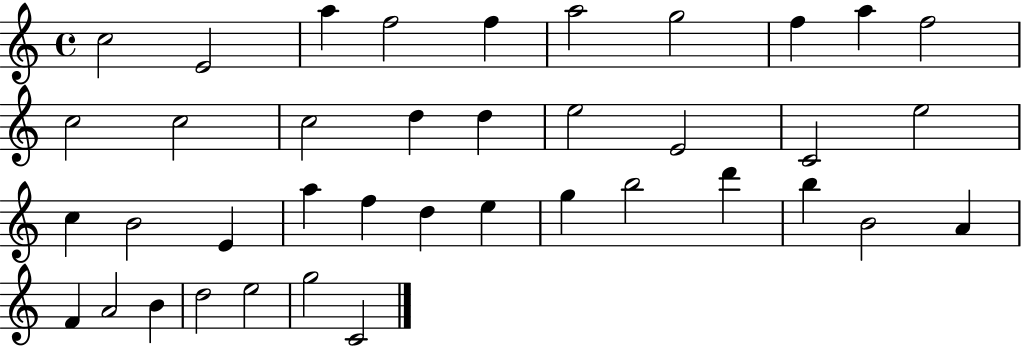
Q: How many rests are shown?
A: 0